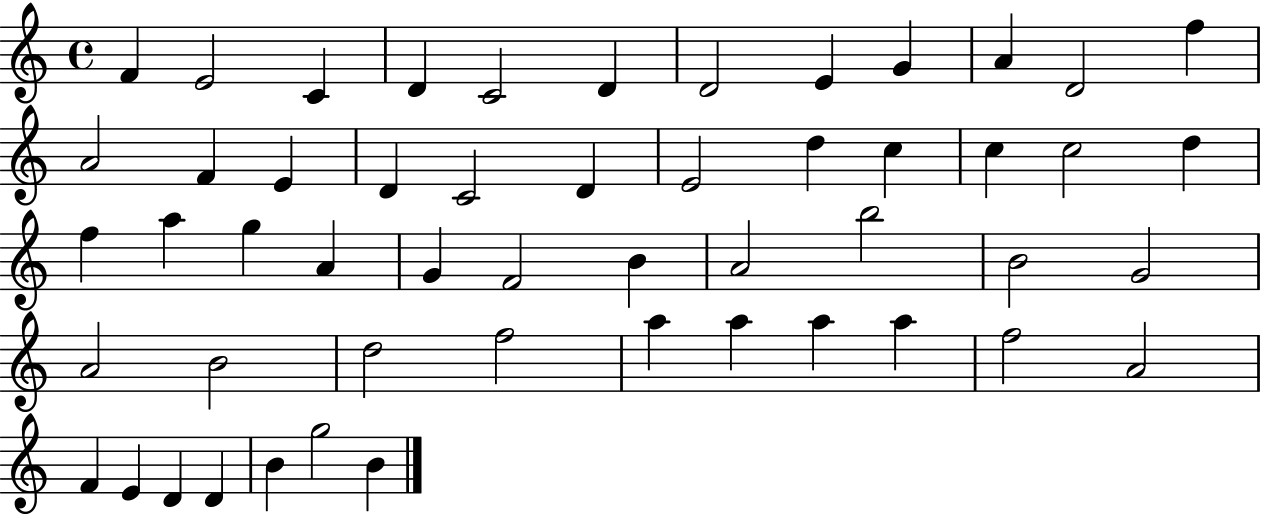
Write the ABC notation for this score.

X:1
T:
M:C
L:1/8
K:C
F2 E4 C2 | D2 C4 D2 | D4 E2 G2 | A2 D4 f2 |
A4 F2 E2 | D2 C4 D2 | E4 d2 c2 | c2 c4 d2 |
f2 a2 g2 A2 | G2 F4 B2 | A4 b4 | B4 G4 |
A4 B4 | d4 f4 | a2 a2 a2 a2 | f4 A4 |
F2 E2 D2 D2 | B2 g4 B2 |]